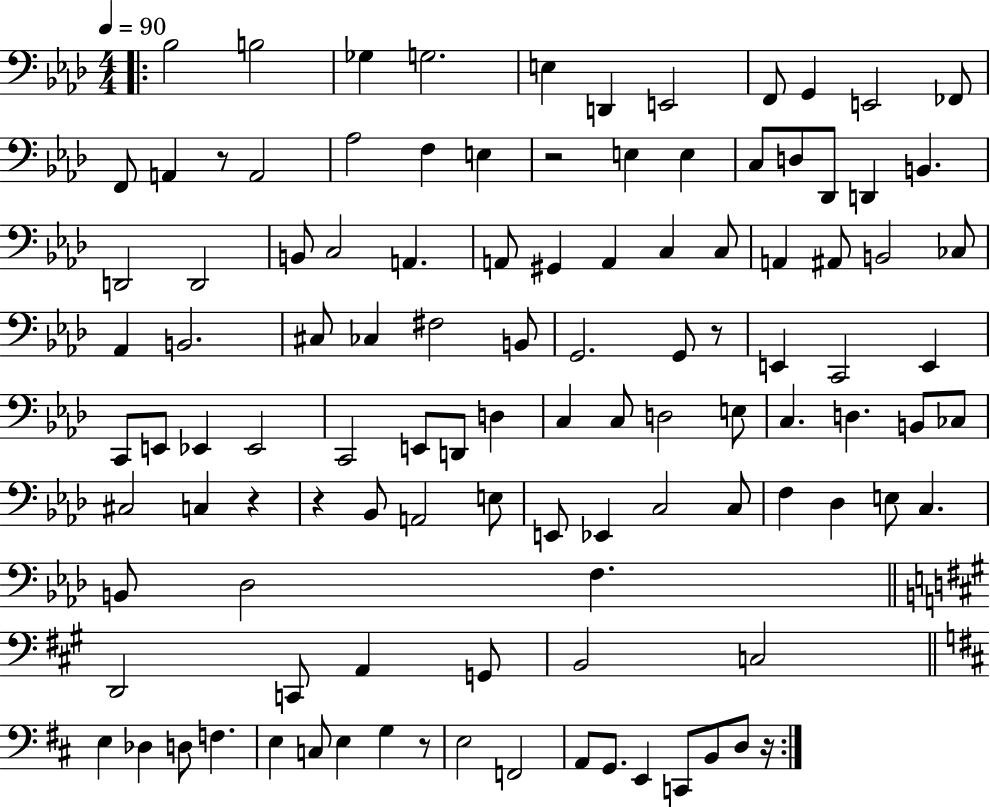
X:1
T:
M:4/4
L:1/8
Q:1/4=90
K:Ab clef=bass
|: B,4 =B,4 | _G,2 =G,6 | =E,2 =D,,2 =E,,4 | F,, G,,2 =E,,4 _F,, |
F,, =A,,2 z =A,,4 | A,4 F,2 =E,2 | z4 =E,2 =E,2 | C, =D, _D,, =D,,2 =B,,3 |
=D,,4 =D,,4 | =B,, C,4 =A,,3 | =A,, ^G,,2 =A,,2 C,2 C, | =A,,2 ^A,, =B,,4 _C, |
A,,2 =B,,6 | ^C, _C,2 ^F,4 =B,, | G,,6 G,, z | =E,,2 C,,4 =E,,2 |
C,, =E,, _E,,2 _E,,4 | C,,4 =E,, =D,, =D,2 | C,2 C, =D,4 =E, | C,3 =D,3 =B,, _C, |
^C,4 =C,2 z2 | z2 B,, =A,,4 =E, | =E,, _E,,2 C,4 C, | F,2 D,2 =E, C,3 |
=B,, D,4 F,3 ||
K:A clef=bass
D,,4 =C,, A,,2 =G,, | B,,4 =C,4 ||
K:D clef=bass
E,2 _D,2 =D, =F,3 | E,2 =C, E,2 G,2 z | E,4 =F,,4 | A,, G,,3/2 E,,2 =C,, B,, D, z/2 :|